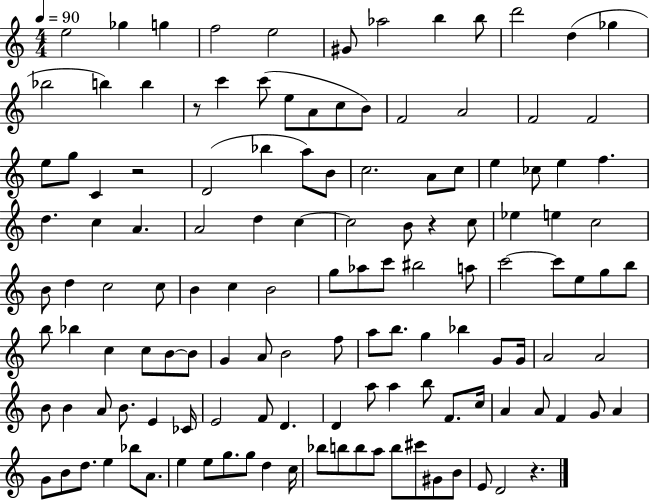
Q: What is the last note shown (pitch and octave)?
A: D4